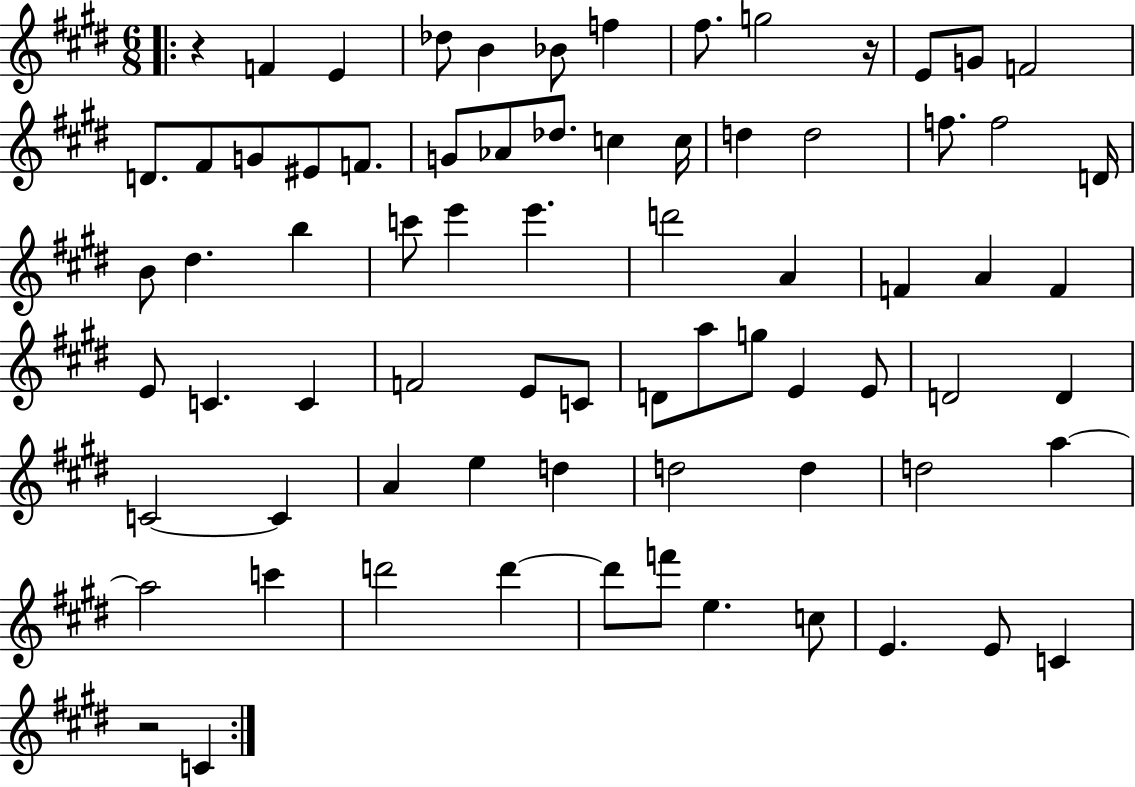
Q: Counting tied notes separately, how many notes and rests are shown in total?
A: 74